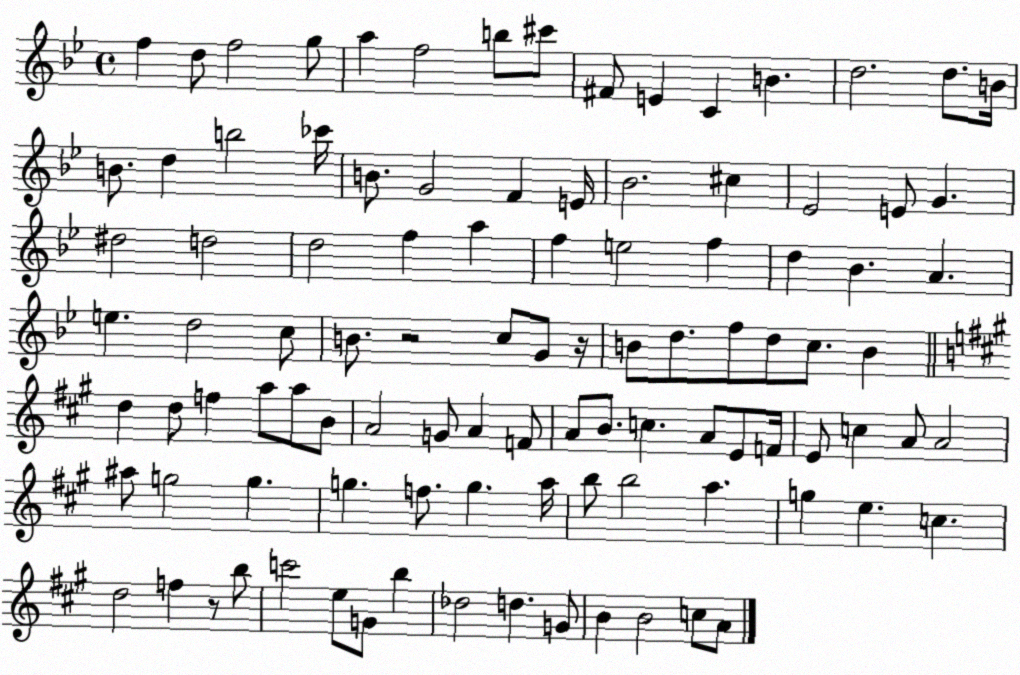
X:1
T:
M:C
L:1/8
K:Bb
f2 d f4 g | a2 f4 =b ^c' | ^F =E2 C2 =B3 | d6 d3/2 =B/2 |
=B3/2 d2 =b4 _c'/2 | =B3/2 G4 F2 =E/2 | B6 ^c2 | E4 =E G3 |
^d4 =d4 | d4 f2 a2 | f2 =e4 f2 | d2 B3 A3 |
=e3 d4 c | =B3/2 z4 c G z/2 | =B d3/2 f d c3/2 =B2 ||
K:A
d2 d =f2 a a B | A4 =G A2 =F | A B3/2 =c3 A E =F/2 | E =c2 A A4 |
^a =g4 =g3 | =g3 =f3/2 =g3 a/2 | b b4 a3 | =g2 e3 =c3 |
d4 =f2 z b | =c'4 e =G b2 | _d4 =d3 =G | B2 B4 =c A |]